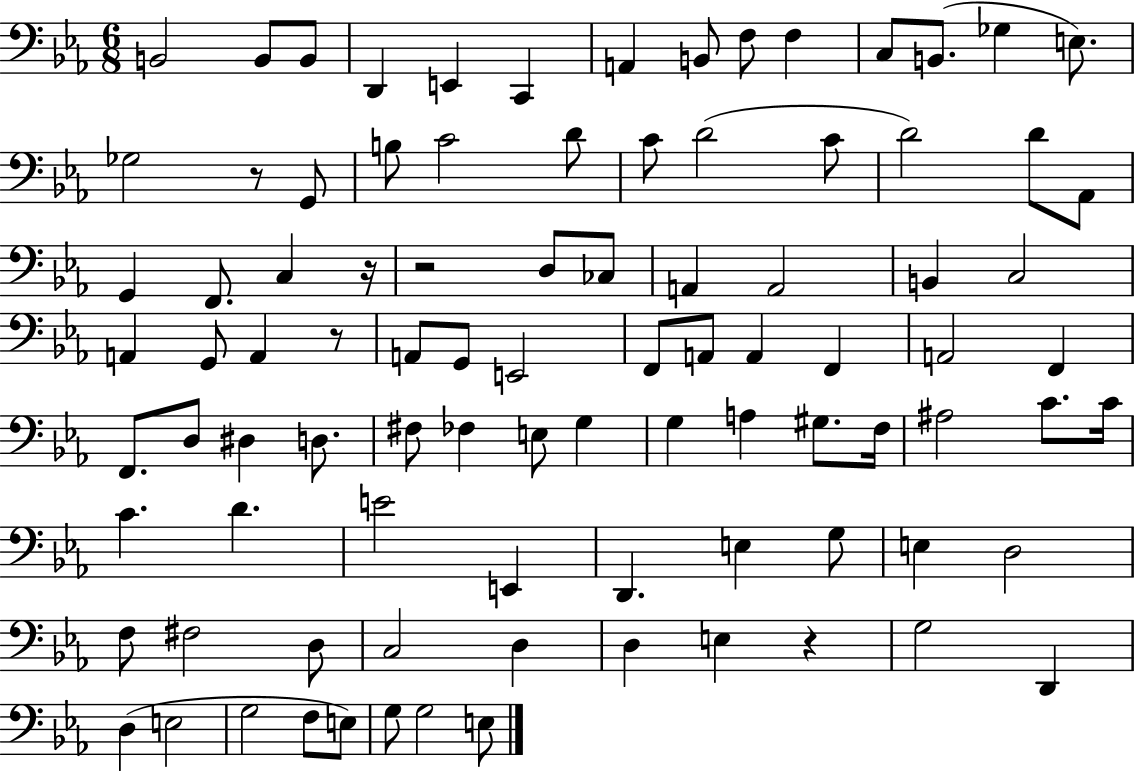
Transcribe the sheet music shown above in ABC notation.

X:1
T:
M:6/8
L:1/8
K:Eb clef=bass
=B,,4 =B,, =B,, | D,,2 =E,,2 C,,2 | =A,,2 =B,, F, F,2 | C, (=B,,3/2 _G,2 =E,3/2) |
_G,4 z =G,, | =B, C4 D | C (D4 C | D4) D A,, |
G,,2 F,,3/2 C,2 z/2 | z4 D, _C, | =A,,2 =A,,4 | =B,,2 C,4 |
=A,,2 G,, =A,,2 z | =A,, G,, =E,,4 | F,, =A,, =A,,2 F,,2 | =A,,4 F,,2 |
F,,3/2 D, ^D,2 =D,3/2 | ^F, _F,2 =E, G,2 | G,2 =A,2 ^G,3/2 F,/2 | ^A,4 C3/2 C/2 |
C3 D3 | =E4 =E,,2 | D,,3 =E,2 G, | =E,2 D,4 |
F, ^F,4 D, | C,4 D,2 | D,2 =E,2 z2 | G,4 D,,2 |
(D,2 =E,4 | G,4 F, =E,) | G, G,4 =E, |]